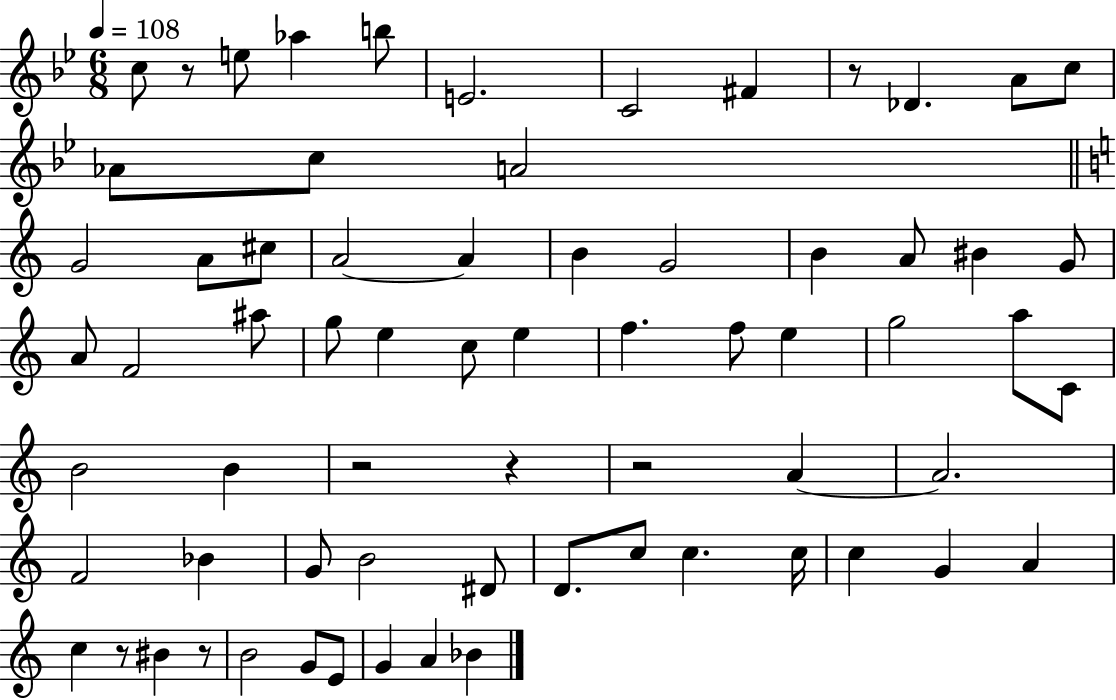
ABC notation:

X:1
T:
M:6/8
L:1/8
Q:1/4=108
K:Bb
c z =e _a2 =b | =E6 | C4 ^F2 | z _D3 A c |
_A c =A4 ||
K:C
G4 A ^c | A4- A2 | B2 G4 | B2 A ^B2 G |
A F4 ^a | g e2 c e2 | f3 f e2 | g4 a C |
B4 B2 | z4 z2 | z4 A2- | A6 |
F4 _B2 | G B4 ^D | D3/2 c c3 c/2 | c2 G2 A2 |
c2 z ^B2 z | B4 G E | G2 A2 _B2 |]